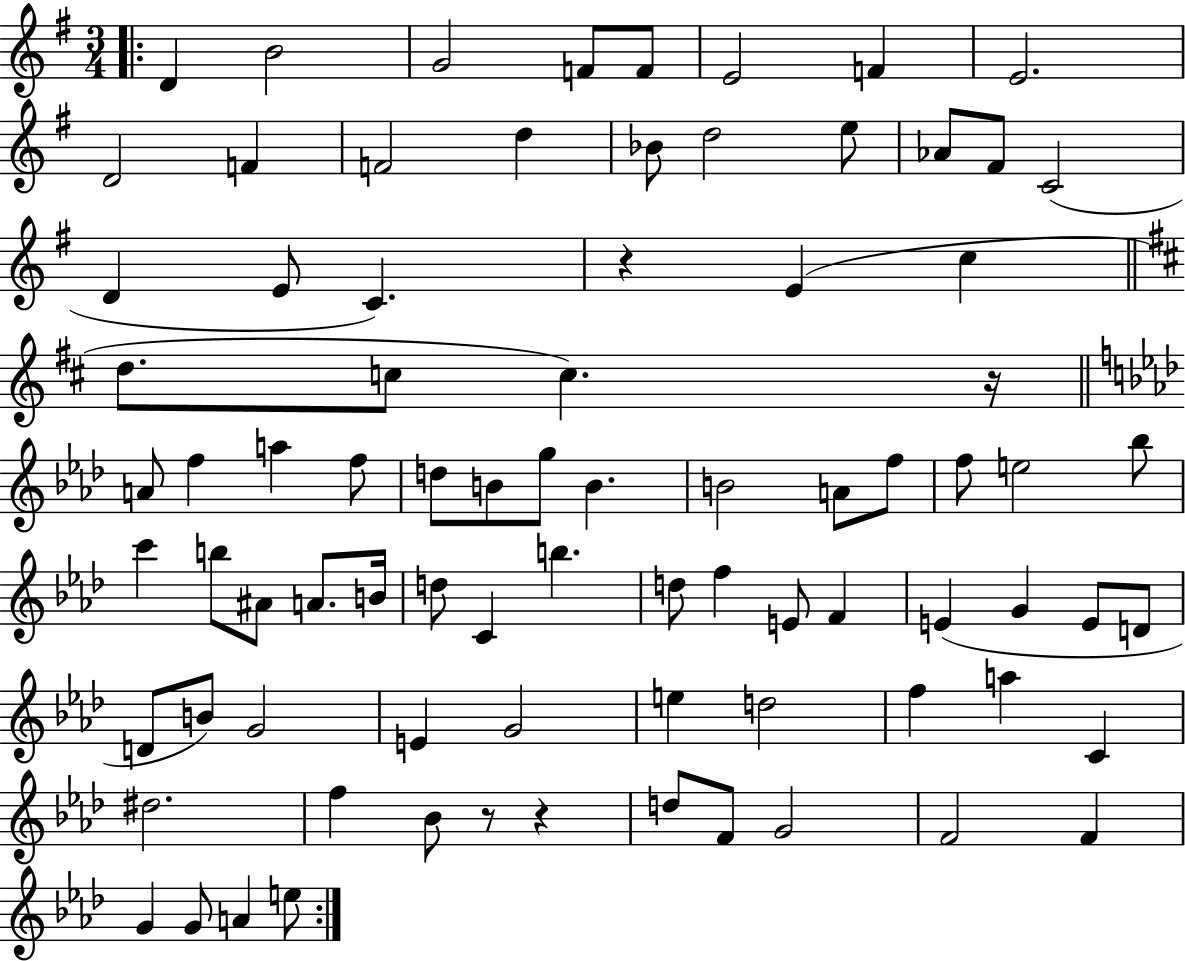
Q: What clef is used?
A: treble